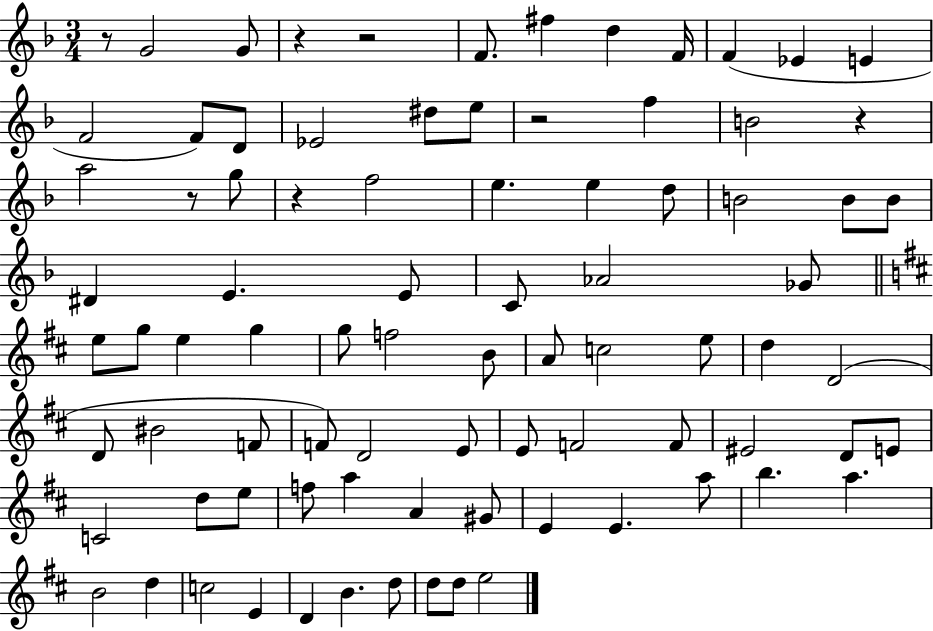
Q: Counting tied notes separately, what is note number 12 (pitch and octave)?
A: D4